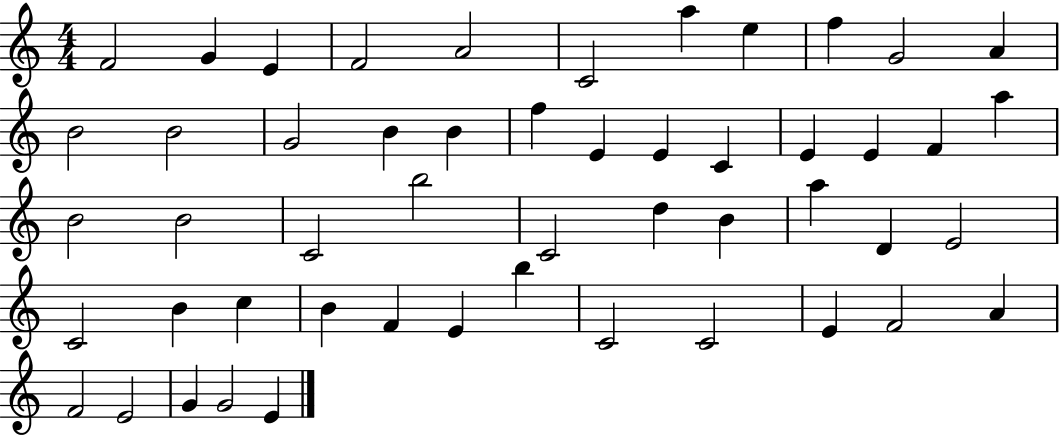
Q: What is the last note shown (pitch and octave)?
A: E4